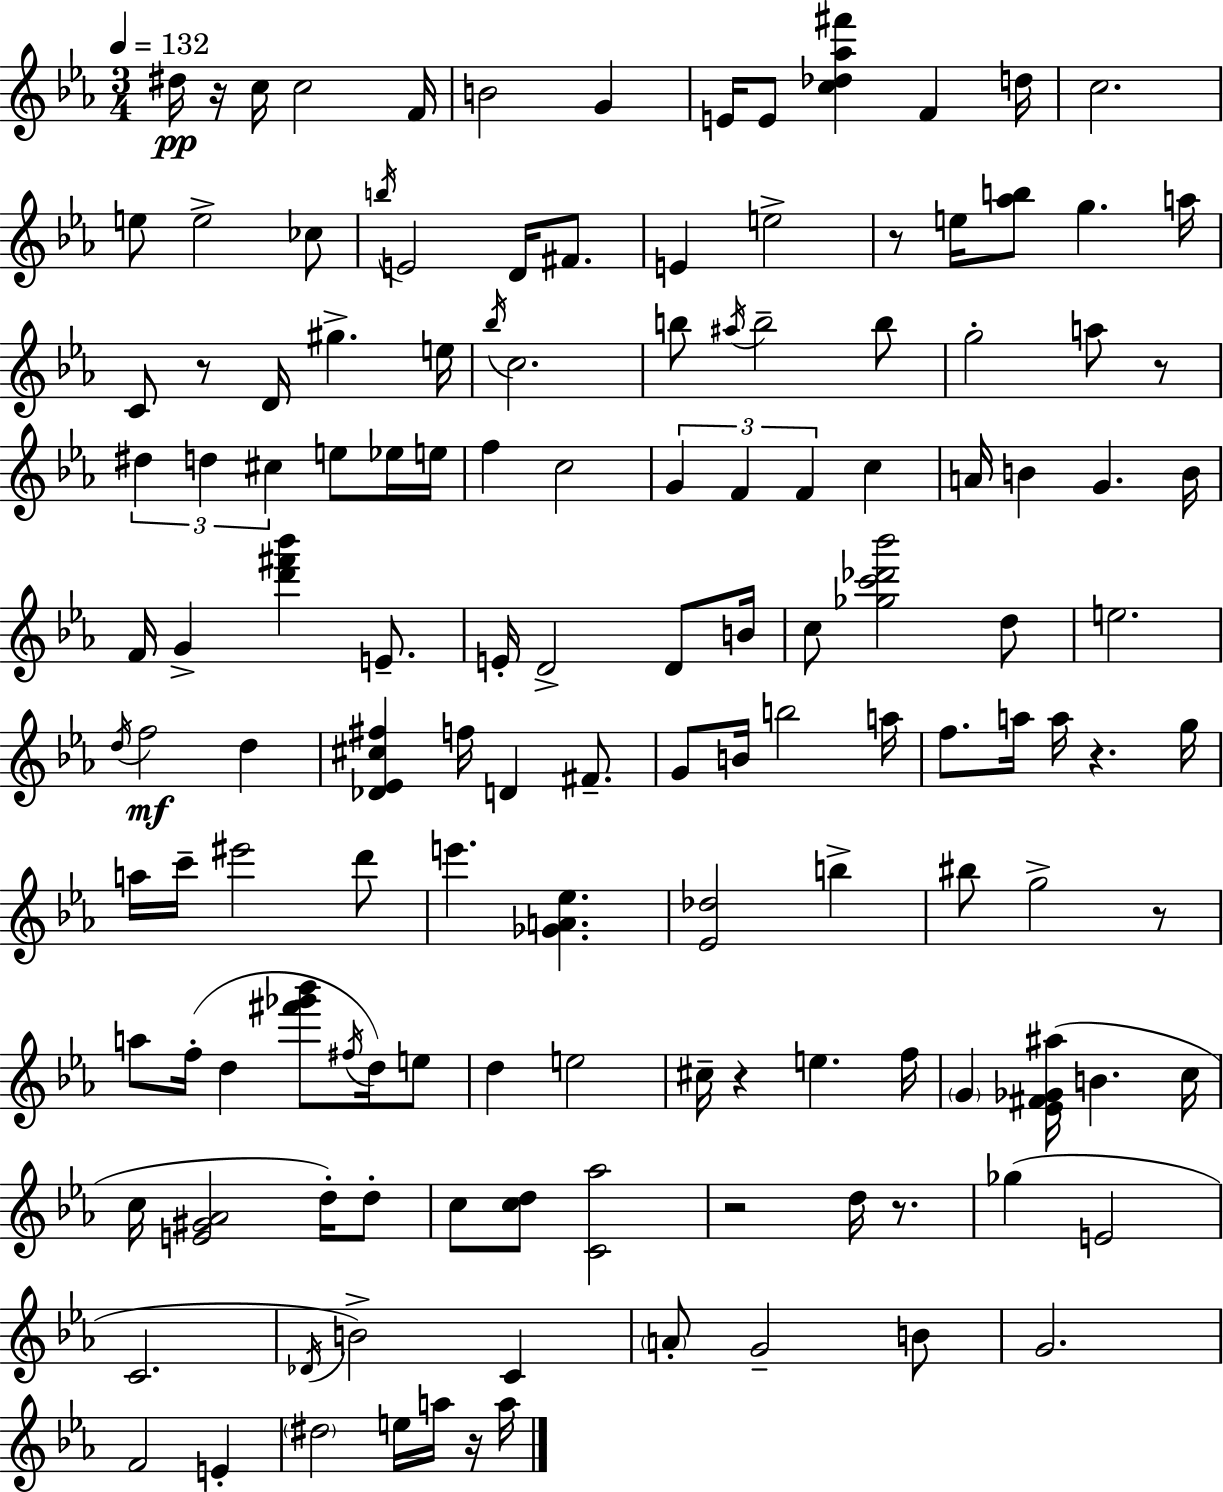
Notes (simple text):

D#5/s R/s C5/s C5/h F4/s B4/h G4/q E4/s E4/e [C5,Db5,Ab5,F#6]/q F4/q D5/s C5/h. E5/e E5/h Cb5/e {B5/s} E4/h D4/s F#4/e. E4/q E5/h R/e E5/s [Ab5,B5]/e G5/q. A5/s C4/e R/e D4/s G#5/q. E5/s {Bb5/s} C5/h. B5/e {A#5/s} B5/h B5/e G5/h A5/e R/e 3(D#5/q D5/q C#5/q) E5/e Eb5/s E5/s F5/q C5/h 3(G4/q F4/q F4/q) C5/q A4/s B4/q G4/q. B4/s F4/s G4/q [D6,F#6,Bb6]/q E4/e. E4/s D4/h D4/e B4/s C5/e [Gb5,C6,Db6,Bb6]/h D5/e E5/h. {D5/s} F5/h D5/q [Db4,Eb4,C#5,F#5]/q F5/s D4/q F#4/e. G4/e B4/s B5/h A5/s F5/e. A5/s A5/s R/q. G5/s A5/s C6/s E#6/h D6/e E6/q. [Gb4,A4,Eb5]/q. [Eb4,Db5]/h B5/q B#5/e G5/h R/e A5/e F5/s D5/q [F#6,Gb6,Bb6]/e {F#5/s} D5/s E5/e D5/q E5/h C#5/s R/q E5/q. F5/s G4/q [Eb4,F#4,Gb4,A#5]/s B4/q. C5/s C5/s [E4,G#4,Ab4]/h D5/s D5/e C5/e [C5,D5]/e [C4,Ab5]/h R/h D5/s R/e. Gb5/q E4/h C4/h. {Db4/s} B4/h C4/q A4/e G4/h B4/e G4/h. F4/h E4/q D#5/h E5/s A5/s R/s A5/s